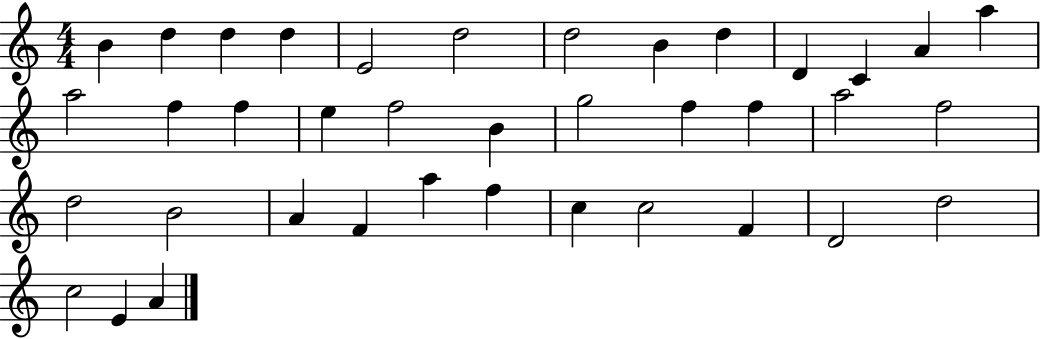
B4/q D5/q D5/q D5/q E4/h D5/h D5/h B4/q D5/q D4/q C4/q A4/q A5/q A5/h F5/q F5/q E5/q F5/h B4/q G5/h F5/q F5/q A5/h F5/h D5/h B4/h A4/q F4/q A5/q F5/q C5/q C5/h F4/q D4/h D5/h C5/h E4/q A4/q